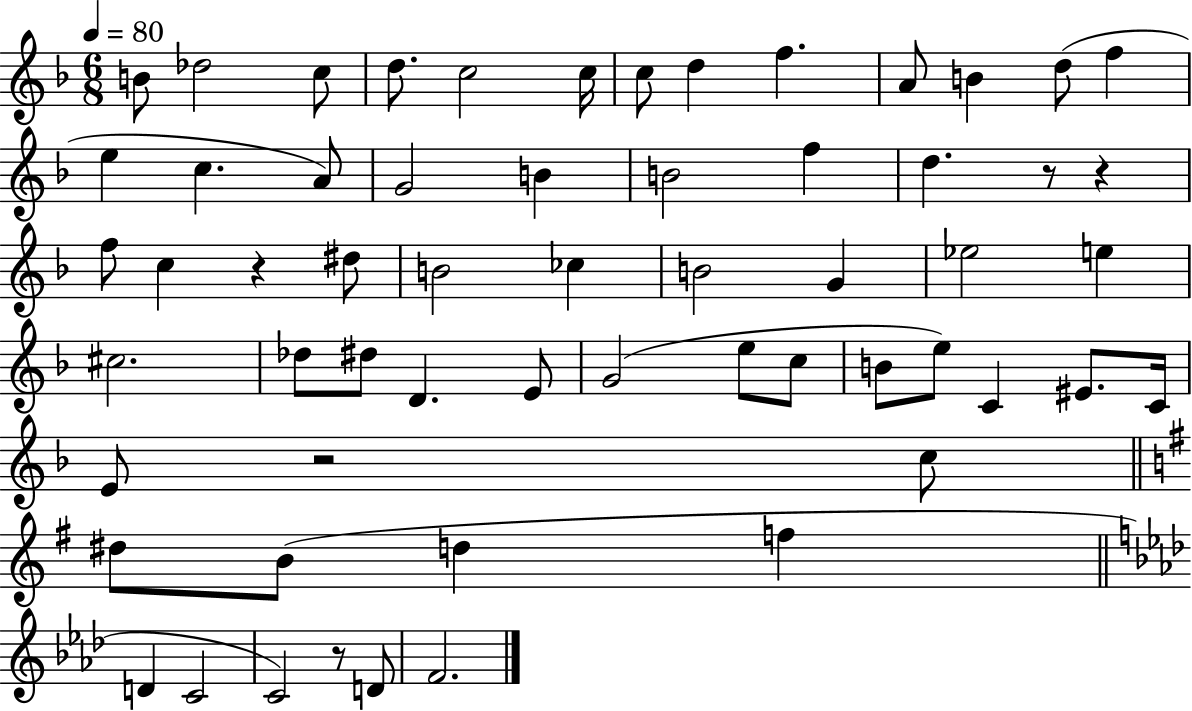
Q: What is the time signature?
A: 6/8